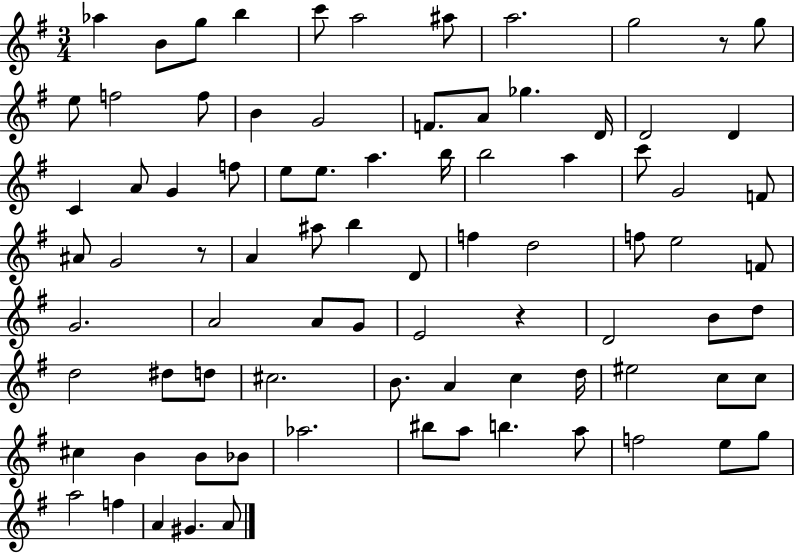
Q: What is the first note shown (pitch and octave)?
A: Ab5